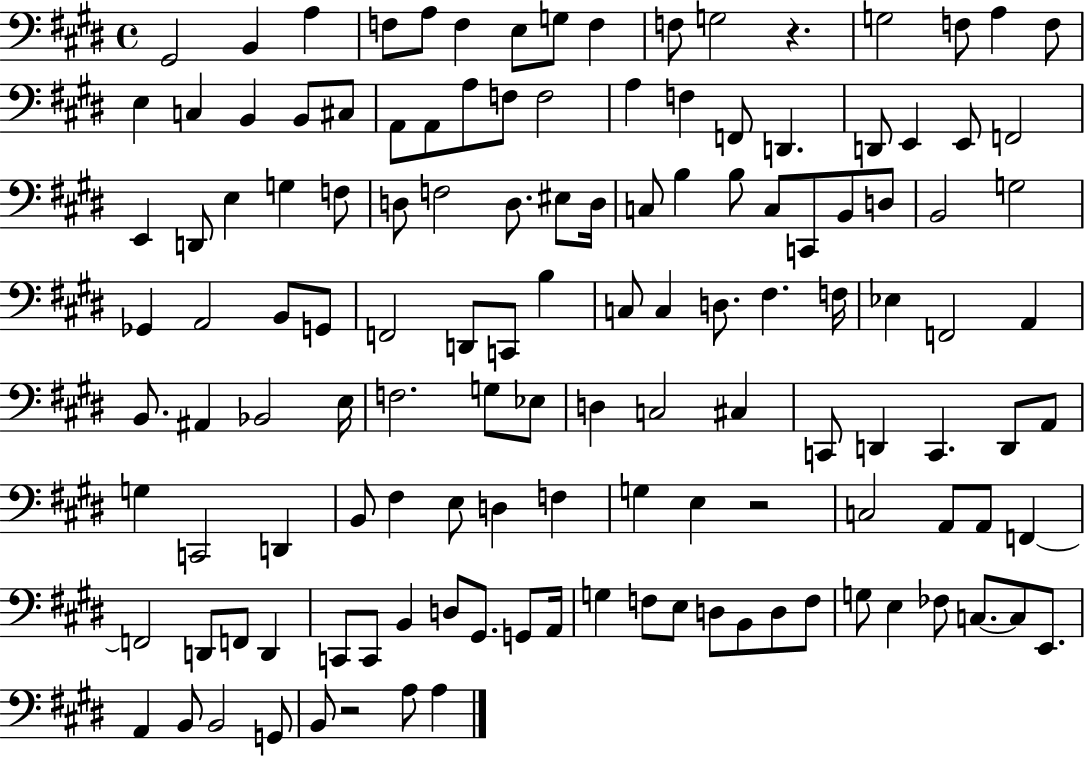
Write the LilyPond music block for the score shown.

{
  \clef bass
  \time 4/4
  \defaultTimeSignature
  \key e \major
  gis,2 b,4 a4 | f8 a8 f4 e8 g8 f4 | f8 g2 r4. | g2 f8 a4 f8 | \break e4 c4 b,4 b,8 cis8 | a,8 a,8 a8 f8 f2 | a4 f4 f,8 d,4. | d,8 e,4 e,8 f,2 | \break e,4 d,8 e4 g4 f8 | d8 f2 d8. eis8 d16 | c8 b4 b8 c8 c,8 b,8 d8 | b,2 g2 | \break ges,4 a,2 b,8 g,8 | f,2 d,8 c,8 b4 | c8 c4 d8. fis4. f16 | ees4 f,2 a,4 | \break b,8. ais,4 bes,2 e16 | f2. g8 ees8 | d4 c2 cis4 | c,8 d,4 c,4. d,8 a,8 | \break g4 c,2 d,4 | b,8 fis4 e8 d4 f4 | g4 e4 r2 | c2 a,8 a,8 f,4~ | \break f,2 d,8 f,8 d,4 | c,8 c,8 b,4 d8 gis,8. g,8 a,16 | g4 f8 e8 d8 b,8 d8 f8 | g8 e4 fes8 c8.~ c8 e,8. | \break a,4 b,8 b,2 g,8 | b,8 r2 a8 a4 | \bar "|."
}